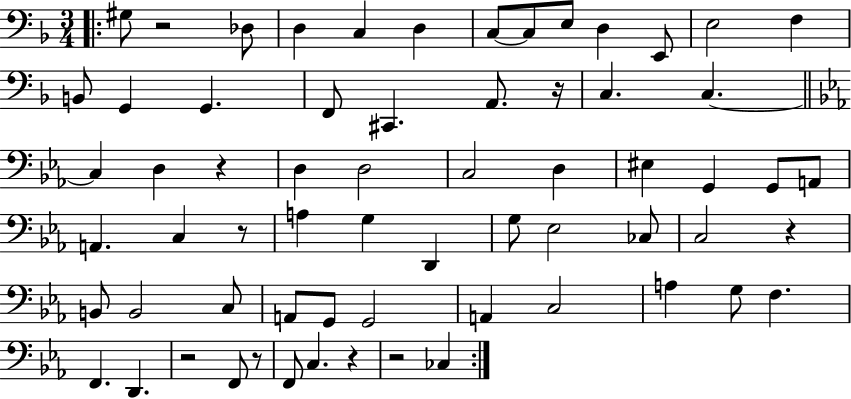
G#3/e R/h Db3/e D3/q C3/q D3/q C3/e C3/e E3/e D3/q E2/e E3/h F3/q B2/e G2/q G2/q. F2/e C#2/q. A2/e. R/s C3/q. C3/q. C3/q D3/q R/q D3/q D3/h C3/h D3/q E#3/q G2/q G2/e A2/e A2/q. C3/q R/e A3/q G3/q D2/q G3/e Eb3/h Cb3/e C3/h R/q B2/e B2/h C3/e A2/e G2/e G2/h A2/q C3/h A3/q G3/e F3/q. F2/q. D2/q. R/h F2/e R/e F2/e C3/q. R/q R/h Cb3/q